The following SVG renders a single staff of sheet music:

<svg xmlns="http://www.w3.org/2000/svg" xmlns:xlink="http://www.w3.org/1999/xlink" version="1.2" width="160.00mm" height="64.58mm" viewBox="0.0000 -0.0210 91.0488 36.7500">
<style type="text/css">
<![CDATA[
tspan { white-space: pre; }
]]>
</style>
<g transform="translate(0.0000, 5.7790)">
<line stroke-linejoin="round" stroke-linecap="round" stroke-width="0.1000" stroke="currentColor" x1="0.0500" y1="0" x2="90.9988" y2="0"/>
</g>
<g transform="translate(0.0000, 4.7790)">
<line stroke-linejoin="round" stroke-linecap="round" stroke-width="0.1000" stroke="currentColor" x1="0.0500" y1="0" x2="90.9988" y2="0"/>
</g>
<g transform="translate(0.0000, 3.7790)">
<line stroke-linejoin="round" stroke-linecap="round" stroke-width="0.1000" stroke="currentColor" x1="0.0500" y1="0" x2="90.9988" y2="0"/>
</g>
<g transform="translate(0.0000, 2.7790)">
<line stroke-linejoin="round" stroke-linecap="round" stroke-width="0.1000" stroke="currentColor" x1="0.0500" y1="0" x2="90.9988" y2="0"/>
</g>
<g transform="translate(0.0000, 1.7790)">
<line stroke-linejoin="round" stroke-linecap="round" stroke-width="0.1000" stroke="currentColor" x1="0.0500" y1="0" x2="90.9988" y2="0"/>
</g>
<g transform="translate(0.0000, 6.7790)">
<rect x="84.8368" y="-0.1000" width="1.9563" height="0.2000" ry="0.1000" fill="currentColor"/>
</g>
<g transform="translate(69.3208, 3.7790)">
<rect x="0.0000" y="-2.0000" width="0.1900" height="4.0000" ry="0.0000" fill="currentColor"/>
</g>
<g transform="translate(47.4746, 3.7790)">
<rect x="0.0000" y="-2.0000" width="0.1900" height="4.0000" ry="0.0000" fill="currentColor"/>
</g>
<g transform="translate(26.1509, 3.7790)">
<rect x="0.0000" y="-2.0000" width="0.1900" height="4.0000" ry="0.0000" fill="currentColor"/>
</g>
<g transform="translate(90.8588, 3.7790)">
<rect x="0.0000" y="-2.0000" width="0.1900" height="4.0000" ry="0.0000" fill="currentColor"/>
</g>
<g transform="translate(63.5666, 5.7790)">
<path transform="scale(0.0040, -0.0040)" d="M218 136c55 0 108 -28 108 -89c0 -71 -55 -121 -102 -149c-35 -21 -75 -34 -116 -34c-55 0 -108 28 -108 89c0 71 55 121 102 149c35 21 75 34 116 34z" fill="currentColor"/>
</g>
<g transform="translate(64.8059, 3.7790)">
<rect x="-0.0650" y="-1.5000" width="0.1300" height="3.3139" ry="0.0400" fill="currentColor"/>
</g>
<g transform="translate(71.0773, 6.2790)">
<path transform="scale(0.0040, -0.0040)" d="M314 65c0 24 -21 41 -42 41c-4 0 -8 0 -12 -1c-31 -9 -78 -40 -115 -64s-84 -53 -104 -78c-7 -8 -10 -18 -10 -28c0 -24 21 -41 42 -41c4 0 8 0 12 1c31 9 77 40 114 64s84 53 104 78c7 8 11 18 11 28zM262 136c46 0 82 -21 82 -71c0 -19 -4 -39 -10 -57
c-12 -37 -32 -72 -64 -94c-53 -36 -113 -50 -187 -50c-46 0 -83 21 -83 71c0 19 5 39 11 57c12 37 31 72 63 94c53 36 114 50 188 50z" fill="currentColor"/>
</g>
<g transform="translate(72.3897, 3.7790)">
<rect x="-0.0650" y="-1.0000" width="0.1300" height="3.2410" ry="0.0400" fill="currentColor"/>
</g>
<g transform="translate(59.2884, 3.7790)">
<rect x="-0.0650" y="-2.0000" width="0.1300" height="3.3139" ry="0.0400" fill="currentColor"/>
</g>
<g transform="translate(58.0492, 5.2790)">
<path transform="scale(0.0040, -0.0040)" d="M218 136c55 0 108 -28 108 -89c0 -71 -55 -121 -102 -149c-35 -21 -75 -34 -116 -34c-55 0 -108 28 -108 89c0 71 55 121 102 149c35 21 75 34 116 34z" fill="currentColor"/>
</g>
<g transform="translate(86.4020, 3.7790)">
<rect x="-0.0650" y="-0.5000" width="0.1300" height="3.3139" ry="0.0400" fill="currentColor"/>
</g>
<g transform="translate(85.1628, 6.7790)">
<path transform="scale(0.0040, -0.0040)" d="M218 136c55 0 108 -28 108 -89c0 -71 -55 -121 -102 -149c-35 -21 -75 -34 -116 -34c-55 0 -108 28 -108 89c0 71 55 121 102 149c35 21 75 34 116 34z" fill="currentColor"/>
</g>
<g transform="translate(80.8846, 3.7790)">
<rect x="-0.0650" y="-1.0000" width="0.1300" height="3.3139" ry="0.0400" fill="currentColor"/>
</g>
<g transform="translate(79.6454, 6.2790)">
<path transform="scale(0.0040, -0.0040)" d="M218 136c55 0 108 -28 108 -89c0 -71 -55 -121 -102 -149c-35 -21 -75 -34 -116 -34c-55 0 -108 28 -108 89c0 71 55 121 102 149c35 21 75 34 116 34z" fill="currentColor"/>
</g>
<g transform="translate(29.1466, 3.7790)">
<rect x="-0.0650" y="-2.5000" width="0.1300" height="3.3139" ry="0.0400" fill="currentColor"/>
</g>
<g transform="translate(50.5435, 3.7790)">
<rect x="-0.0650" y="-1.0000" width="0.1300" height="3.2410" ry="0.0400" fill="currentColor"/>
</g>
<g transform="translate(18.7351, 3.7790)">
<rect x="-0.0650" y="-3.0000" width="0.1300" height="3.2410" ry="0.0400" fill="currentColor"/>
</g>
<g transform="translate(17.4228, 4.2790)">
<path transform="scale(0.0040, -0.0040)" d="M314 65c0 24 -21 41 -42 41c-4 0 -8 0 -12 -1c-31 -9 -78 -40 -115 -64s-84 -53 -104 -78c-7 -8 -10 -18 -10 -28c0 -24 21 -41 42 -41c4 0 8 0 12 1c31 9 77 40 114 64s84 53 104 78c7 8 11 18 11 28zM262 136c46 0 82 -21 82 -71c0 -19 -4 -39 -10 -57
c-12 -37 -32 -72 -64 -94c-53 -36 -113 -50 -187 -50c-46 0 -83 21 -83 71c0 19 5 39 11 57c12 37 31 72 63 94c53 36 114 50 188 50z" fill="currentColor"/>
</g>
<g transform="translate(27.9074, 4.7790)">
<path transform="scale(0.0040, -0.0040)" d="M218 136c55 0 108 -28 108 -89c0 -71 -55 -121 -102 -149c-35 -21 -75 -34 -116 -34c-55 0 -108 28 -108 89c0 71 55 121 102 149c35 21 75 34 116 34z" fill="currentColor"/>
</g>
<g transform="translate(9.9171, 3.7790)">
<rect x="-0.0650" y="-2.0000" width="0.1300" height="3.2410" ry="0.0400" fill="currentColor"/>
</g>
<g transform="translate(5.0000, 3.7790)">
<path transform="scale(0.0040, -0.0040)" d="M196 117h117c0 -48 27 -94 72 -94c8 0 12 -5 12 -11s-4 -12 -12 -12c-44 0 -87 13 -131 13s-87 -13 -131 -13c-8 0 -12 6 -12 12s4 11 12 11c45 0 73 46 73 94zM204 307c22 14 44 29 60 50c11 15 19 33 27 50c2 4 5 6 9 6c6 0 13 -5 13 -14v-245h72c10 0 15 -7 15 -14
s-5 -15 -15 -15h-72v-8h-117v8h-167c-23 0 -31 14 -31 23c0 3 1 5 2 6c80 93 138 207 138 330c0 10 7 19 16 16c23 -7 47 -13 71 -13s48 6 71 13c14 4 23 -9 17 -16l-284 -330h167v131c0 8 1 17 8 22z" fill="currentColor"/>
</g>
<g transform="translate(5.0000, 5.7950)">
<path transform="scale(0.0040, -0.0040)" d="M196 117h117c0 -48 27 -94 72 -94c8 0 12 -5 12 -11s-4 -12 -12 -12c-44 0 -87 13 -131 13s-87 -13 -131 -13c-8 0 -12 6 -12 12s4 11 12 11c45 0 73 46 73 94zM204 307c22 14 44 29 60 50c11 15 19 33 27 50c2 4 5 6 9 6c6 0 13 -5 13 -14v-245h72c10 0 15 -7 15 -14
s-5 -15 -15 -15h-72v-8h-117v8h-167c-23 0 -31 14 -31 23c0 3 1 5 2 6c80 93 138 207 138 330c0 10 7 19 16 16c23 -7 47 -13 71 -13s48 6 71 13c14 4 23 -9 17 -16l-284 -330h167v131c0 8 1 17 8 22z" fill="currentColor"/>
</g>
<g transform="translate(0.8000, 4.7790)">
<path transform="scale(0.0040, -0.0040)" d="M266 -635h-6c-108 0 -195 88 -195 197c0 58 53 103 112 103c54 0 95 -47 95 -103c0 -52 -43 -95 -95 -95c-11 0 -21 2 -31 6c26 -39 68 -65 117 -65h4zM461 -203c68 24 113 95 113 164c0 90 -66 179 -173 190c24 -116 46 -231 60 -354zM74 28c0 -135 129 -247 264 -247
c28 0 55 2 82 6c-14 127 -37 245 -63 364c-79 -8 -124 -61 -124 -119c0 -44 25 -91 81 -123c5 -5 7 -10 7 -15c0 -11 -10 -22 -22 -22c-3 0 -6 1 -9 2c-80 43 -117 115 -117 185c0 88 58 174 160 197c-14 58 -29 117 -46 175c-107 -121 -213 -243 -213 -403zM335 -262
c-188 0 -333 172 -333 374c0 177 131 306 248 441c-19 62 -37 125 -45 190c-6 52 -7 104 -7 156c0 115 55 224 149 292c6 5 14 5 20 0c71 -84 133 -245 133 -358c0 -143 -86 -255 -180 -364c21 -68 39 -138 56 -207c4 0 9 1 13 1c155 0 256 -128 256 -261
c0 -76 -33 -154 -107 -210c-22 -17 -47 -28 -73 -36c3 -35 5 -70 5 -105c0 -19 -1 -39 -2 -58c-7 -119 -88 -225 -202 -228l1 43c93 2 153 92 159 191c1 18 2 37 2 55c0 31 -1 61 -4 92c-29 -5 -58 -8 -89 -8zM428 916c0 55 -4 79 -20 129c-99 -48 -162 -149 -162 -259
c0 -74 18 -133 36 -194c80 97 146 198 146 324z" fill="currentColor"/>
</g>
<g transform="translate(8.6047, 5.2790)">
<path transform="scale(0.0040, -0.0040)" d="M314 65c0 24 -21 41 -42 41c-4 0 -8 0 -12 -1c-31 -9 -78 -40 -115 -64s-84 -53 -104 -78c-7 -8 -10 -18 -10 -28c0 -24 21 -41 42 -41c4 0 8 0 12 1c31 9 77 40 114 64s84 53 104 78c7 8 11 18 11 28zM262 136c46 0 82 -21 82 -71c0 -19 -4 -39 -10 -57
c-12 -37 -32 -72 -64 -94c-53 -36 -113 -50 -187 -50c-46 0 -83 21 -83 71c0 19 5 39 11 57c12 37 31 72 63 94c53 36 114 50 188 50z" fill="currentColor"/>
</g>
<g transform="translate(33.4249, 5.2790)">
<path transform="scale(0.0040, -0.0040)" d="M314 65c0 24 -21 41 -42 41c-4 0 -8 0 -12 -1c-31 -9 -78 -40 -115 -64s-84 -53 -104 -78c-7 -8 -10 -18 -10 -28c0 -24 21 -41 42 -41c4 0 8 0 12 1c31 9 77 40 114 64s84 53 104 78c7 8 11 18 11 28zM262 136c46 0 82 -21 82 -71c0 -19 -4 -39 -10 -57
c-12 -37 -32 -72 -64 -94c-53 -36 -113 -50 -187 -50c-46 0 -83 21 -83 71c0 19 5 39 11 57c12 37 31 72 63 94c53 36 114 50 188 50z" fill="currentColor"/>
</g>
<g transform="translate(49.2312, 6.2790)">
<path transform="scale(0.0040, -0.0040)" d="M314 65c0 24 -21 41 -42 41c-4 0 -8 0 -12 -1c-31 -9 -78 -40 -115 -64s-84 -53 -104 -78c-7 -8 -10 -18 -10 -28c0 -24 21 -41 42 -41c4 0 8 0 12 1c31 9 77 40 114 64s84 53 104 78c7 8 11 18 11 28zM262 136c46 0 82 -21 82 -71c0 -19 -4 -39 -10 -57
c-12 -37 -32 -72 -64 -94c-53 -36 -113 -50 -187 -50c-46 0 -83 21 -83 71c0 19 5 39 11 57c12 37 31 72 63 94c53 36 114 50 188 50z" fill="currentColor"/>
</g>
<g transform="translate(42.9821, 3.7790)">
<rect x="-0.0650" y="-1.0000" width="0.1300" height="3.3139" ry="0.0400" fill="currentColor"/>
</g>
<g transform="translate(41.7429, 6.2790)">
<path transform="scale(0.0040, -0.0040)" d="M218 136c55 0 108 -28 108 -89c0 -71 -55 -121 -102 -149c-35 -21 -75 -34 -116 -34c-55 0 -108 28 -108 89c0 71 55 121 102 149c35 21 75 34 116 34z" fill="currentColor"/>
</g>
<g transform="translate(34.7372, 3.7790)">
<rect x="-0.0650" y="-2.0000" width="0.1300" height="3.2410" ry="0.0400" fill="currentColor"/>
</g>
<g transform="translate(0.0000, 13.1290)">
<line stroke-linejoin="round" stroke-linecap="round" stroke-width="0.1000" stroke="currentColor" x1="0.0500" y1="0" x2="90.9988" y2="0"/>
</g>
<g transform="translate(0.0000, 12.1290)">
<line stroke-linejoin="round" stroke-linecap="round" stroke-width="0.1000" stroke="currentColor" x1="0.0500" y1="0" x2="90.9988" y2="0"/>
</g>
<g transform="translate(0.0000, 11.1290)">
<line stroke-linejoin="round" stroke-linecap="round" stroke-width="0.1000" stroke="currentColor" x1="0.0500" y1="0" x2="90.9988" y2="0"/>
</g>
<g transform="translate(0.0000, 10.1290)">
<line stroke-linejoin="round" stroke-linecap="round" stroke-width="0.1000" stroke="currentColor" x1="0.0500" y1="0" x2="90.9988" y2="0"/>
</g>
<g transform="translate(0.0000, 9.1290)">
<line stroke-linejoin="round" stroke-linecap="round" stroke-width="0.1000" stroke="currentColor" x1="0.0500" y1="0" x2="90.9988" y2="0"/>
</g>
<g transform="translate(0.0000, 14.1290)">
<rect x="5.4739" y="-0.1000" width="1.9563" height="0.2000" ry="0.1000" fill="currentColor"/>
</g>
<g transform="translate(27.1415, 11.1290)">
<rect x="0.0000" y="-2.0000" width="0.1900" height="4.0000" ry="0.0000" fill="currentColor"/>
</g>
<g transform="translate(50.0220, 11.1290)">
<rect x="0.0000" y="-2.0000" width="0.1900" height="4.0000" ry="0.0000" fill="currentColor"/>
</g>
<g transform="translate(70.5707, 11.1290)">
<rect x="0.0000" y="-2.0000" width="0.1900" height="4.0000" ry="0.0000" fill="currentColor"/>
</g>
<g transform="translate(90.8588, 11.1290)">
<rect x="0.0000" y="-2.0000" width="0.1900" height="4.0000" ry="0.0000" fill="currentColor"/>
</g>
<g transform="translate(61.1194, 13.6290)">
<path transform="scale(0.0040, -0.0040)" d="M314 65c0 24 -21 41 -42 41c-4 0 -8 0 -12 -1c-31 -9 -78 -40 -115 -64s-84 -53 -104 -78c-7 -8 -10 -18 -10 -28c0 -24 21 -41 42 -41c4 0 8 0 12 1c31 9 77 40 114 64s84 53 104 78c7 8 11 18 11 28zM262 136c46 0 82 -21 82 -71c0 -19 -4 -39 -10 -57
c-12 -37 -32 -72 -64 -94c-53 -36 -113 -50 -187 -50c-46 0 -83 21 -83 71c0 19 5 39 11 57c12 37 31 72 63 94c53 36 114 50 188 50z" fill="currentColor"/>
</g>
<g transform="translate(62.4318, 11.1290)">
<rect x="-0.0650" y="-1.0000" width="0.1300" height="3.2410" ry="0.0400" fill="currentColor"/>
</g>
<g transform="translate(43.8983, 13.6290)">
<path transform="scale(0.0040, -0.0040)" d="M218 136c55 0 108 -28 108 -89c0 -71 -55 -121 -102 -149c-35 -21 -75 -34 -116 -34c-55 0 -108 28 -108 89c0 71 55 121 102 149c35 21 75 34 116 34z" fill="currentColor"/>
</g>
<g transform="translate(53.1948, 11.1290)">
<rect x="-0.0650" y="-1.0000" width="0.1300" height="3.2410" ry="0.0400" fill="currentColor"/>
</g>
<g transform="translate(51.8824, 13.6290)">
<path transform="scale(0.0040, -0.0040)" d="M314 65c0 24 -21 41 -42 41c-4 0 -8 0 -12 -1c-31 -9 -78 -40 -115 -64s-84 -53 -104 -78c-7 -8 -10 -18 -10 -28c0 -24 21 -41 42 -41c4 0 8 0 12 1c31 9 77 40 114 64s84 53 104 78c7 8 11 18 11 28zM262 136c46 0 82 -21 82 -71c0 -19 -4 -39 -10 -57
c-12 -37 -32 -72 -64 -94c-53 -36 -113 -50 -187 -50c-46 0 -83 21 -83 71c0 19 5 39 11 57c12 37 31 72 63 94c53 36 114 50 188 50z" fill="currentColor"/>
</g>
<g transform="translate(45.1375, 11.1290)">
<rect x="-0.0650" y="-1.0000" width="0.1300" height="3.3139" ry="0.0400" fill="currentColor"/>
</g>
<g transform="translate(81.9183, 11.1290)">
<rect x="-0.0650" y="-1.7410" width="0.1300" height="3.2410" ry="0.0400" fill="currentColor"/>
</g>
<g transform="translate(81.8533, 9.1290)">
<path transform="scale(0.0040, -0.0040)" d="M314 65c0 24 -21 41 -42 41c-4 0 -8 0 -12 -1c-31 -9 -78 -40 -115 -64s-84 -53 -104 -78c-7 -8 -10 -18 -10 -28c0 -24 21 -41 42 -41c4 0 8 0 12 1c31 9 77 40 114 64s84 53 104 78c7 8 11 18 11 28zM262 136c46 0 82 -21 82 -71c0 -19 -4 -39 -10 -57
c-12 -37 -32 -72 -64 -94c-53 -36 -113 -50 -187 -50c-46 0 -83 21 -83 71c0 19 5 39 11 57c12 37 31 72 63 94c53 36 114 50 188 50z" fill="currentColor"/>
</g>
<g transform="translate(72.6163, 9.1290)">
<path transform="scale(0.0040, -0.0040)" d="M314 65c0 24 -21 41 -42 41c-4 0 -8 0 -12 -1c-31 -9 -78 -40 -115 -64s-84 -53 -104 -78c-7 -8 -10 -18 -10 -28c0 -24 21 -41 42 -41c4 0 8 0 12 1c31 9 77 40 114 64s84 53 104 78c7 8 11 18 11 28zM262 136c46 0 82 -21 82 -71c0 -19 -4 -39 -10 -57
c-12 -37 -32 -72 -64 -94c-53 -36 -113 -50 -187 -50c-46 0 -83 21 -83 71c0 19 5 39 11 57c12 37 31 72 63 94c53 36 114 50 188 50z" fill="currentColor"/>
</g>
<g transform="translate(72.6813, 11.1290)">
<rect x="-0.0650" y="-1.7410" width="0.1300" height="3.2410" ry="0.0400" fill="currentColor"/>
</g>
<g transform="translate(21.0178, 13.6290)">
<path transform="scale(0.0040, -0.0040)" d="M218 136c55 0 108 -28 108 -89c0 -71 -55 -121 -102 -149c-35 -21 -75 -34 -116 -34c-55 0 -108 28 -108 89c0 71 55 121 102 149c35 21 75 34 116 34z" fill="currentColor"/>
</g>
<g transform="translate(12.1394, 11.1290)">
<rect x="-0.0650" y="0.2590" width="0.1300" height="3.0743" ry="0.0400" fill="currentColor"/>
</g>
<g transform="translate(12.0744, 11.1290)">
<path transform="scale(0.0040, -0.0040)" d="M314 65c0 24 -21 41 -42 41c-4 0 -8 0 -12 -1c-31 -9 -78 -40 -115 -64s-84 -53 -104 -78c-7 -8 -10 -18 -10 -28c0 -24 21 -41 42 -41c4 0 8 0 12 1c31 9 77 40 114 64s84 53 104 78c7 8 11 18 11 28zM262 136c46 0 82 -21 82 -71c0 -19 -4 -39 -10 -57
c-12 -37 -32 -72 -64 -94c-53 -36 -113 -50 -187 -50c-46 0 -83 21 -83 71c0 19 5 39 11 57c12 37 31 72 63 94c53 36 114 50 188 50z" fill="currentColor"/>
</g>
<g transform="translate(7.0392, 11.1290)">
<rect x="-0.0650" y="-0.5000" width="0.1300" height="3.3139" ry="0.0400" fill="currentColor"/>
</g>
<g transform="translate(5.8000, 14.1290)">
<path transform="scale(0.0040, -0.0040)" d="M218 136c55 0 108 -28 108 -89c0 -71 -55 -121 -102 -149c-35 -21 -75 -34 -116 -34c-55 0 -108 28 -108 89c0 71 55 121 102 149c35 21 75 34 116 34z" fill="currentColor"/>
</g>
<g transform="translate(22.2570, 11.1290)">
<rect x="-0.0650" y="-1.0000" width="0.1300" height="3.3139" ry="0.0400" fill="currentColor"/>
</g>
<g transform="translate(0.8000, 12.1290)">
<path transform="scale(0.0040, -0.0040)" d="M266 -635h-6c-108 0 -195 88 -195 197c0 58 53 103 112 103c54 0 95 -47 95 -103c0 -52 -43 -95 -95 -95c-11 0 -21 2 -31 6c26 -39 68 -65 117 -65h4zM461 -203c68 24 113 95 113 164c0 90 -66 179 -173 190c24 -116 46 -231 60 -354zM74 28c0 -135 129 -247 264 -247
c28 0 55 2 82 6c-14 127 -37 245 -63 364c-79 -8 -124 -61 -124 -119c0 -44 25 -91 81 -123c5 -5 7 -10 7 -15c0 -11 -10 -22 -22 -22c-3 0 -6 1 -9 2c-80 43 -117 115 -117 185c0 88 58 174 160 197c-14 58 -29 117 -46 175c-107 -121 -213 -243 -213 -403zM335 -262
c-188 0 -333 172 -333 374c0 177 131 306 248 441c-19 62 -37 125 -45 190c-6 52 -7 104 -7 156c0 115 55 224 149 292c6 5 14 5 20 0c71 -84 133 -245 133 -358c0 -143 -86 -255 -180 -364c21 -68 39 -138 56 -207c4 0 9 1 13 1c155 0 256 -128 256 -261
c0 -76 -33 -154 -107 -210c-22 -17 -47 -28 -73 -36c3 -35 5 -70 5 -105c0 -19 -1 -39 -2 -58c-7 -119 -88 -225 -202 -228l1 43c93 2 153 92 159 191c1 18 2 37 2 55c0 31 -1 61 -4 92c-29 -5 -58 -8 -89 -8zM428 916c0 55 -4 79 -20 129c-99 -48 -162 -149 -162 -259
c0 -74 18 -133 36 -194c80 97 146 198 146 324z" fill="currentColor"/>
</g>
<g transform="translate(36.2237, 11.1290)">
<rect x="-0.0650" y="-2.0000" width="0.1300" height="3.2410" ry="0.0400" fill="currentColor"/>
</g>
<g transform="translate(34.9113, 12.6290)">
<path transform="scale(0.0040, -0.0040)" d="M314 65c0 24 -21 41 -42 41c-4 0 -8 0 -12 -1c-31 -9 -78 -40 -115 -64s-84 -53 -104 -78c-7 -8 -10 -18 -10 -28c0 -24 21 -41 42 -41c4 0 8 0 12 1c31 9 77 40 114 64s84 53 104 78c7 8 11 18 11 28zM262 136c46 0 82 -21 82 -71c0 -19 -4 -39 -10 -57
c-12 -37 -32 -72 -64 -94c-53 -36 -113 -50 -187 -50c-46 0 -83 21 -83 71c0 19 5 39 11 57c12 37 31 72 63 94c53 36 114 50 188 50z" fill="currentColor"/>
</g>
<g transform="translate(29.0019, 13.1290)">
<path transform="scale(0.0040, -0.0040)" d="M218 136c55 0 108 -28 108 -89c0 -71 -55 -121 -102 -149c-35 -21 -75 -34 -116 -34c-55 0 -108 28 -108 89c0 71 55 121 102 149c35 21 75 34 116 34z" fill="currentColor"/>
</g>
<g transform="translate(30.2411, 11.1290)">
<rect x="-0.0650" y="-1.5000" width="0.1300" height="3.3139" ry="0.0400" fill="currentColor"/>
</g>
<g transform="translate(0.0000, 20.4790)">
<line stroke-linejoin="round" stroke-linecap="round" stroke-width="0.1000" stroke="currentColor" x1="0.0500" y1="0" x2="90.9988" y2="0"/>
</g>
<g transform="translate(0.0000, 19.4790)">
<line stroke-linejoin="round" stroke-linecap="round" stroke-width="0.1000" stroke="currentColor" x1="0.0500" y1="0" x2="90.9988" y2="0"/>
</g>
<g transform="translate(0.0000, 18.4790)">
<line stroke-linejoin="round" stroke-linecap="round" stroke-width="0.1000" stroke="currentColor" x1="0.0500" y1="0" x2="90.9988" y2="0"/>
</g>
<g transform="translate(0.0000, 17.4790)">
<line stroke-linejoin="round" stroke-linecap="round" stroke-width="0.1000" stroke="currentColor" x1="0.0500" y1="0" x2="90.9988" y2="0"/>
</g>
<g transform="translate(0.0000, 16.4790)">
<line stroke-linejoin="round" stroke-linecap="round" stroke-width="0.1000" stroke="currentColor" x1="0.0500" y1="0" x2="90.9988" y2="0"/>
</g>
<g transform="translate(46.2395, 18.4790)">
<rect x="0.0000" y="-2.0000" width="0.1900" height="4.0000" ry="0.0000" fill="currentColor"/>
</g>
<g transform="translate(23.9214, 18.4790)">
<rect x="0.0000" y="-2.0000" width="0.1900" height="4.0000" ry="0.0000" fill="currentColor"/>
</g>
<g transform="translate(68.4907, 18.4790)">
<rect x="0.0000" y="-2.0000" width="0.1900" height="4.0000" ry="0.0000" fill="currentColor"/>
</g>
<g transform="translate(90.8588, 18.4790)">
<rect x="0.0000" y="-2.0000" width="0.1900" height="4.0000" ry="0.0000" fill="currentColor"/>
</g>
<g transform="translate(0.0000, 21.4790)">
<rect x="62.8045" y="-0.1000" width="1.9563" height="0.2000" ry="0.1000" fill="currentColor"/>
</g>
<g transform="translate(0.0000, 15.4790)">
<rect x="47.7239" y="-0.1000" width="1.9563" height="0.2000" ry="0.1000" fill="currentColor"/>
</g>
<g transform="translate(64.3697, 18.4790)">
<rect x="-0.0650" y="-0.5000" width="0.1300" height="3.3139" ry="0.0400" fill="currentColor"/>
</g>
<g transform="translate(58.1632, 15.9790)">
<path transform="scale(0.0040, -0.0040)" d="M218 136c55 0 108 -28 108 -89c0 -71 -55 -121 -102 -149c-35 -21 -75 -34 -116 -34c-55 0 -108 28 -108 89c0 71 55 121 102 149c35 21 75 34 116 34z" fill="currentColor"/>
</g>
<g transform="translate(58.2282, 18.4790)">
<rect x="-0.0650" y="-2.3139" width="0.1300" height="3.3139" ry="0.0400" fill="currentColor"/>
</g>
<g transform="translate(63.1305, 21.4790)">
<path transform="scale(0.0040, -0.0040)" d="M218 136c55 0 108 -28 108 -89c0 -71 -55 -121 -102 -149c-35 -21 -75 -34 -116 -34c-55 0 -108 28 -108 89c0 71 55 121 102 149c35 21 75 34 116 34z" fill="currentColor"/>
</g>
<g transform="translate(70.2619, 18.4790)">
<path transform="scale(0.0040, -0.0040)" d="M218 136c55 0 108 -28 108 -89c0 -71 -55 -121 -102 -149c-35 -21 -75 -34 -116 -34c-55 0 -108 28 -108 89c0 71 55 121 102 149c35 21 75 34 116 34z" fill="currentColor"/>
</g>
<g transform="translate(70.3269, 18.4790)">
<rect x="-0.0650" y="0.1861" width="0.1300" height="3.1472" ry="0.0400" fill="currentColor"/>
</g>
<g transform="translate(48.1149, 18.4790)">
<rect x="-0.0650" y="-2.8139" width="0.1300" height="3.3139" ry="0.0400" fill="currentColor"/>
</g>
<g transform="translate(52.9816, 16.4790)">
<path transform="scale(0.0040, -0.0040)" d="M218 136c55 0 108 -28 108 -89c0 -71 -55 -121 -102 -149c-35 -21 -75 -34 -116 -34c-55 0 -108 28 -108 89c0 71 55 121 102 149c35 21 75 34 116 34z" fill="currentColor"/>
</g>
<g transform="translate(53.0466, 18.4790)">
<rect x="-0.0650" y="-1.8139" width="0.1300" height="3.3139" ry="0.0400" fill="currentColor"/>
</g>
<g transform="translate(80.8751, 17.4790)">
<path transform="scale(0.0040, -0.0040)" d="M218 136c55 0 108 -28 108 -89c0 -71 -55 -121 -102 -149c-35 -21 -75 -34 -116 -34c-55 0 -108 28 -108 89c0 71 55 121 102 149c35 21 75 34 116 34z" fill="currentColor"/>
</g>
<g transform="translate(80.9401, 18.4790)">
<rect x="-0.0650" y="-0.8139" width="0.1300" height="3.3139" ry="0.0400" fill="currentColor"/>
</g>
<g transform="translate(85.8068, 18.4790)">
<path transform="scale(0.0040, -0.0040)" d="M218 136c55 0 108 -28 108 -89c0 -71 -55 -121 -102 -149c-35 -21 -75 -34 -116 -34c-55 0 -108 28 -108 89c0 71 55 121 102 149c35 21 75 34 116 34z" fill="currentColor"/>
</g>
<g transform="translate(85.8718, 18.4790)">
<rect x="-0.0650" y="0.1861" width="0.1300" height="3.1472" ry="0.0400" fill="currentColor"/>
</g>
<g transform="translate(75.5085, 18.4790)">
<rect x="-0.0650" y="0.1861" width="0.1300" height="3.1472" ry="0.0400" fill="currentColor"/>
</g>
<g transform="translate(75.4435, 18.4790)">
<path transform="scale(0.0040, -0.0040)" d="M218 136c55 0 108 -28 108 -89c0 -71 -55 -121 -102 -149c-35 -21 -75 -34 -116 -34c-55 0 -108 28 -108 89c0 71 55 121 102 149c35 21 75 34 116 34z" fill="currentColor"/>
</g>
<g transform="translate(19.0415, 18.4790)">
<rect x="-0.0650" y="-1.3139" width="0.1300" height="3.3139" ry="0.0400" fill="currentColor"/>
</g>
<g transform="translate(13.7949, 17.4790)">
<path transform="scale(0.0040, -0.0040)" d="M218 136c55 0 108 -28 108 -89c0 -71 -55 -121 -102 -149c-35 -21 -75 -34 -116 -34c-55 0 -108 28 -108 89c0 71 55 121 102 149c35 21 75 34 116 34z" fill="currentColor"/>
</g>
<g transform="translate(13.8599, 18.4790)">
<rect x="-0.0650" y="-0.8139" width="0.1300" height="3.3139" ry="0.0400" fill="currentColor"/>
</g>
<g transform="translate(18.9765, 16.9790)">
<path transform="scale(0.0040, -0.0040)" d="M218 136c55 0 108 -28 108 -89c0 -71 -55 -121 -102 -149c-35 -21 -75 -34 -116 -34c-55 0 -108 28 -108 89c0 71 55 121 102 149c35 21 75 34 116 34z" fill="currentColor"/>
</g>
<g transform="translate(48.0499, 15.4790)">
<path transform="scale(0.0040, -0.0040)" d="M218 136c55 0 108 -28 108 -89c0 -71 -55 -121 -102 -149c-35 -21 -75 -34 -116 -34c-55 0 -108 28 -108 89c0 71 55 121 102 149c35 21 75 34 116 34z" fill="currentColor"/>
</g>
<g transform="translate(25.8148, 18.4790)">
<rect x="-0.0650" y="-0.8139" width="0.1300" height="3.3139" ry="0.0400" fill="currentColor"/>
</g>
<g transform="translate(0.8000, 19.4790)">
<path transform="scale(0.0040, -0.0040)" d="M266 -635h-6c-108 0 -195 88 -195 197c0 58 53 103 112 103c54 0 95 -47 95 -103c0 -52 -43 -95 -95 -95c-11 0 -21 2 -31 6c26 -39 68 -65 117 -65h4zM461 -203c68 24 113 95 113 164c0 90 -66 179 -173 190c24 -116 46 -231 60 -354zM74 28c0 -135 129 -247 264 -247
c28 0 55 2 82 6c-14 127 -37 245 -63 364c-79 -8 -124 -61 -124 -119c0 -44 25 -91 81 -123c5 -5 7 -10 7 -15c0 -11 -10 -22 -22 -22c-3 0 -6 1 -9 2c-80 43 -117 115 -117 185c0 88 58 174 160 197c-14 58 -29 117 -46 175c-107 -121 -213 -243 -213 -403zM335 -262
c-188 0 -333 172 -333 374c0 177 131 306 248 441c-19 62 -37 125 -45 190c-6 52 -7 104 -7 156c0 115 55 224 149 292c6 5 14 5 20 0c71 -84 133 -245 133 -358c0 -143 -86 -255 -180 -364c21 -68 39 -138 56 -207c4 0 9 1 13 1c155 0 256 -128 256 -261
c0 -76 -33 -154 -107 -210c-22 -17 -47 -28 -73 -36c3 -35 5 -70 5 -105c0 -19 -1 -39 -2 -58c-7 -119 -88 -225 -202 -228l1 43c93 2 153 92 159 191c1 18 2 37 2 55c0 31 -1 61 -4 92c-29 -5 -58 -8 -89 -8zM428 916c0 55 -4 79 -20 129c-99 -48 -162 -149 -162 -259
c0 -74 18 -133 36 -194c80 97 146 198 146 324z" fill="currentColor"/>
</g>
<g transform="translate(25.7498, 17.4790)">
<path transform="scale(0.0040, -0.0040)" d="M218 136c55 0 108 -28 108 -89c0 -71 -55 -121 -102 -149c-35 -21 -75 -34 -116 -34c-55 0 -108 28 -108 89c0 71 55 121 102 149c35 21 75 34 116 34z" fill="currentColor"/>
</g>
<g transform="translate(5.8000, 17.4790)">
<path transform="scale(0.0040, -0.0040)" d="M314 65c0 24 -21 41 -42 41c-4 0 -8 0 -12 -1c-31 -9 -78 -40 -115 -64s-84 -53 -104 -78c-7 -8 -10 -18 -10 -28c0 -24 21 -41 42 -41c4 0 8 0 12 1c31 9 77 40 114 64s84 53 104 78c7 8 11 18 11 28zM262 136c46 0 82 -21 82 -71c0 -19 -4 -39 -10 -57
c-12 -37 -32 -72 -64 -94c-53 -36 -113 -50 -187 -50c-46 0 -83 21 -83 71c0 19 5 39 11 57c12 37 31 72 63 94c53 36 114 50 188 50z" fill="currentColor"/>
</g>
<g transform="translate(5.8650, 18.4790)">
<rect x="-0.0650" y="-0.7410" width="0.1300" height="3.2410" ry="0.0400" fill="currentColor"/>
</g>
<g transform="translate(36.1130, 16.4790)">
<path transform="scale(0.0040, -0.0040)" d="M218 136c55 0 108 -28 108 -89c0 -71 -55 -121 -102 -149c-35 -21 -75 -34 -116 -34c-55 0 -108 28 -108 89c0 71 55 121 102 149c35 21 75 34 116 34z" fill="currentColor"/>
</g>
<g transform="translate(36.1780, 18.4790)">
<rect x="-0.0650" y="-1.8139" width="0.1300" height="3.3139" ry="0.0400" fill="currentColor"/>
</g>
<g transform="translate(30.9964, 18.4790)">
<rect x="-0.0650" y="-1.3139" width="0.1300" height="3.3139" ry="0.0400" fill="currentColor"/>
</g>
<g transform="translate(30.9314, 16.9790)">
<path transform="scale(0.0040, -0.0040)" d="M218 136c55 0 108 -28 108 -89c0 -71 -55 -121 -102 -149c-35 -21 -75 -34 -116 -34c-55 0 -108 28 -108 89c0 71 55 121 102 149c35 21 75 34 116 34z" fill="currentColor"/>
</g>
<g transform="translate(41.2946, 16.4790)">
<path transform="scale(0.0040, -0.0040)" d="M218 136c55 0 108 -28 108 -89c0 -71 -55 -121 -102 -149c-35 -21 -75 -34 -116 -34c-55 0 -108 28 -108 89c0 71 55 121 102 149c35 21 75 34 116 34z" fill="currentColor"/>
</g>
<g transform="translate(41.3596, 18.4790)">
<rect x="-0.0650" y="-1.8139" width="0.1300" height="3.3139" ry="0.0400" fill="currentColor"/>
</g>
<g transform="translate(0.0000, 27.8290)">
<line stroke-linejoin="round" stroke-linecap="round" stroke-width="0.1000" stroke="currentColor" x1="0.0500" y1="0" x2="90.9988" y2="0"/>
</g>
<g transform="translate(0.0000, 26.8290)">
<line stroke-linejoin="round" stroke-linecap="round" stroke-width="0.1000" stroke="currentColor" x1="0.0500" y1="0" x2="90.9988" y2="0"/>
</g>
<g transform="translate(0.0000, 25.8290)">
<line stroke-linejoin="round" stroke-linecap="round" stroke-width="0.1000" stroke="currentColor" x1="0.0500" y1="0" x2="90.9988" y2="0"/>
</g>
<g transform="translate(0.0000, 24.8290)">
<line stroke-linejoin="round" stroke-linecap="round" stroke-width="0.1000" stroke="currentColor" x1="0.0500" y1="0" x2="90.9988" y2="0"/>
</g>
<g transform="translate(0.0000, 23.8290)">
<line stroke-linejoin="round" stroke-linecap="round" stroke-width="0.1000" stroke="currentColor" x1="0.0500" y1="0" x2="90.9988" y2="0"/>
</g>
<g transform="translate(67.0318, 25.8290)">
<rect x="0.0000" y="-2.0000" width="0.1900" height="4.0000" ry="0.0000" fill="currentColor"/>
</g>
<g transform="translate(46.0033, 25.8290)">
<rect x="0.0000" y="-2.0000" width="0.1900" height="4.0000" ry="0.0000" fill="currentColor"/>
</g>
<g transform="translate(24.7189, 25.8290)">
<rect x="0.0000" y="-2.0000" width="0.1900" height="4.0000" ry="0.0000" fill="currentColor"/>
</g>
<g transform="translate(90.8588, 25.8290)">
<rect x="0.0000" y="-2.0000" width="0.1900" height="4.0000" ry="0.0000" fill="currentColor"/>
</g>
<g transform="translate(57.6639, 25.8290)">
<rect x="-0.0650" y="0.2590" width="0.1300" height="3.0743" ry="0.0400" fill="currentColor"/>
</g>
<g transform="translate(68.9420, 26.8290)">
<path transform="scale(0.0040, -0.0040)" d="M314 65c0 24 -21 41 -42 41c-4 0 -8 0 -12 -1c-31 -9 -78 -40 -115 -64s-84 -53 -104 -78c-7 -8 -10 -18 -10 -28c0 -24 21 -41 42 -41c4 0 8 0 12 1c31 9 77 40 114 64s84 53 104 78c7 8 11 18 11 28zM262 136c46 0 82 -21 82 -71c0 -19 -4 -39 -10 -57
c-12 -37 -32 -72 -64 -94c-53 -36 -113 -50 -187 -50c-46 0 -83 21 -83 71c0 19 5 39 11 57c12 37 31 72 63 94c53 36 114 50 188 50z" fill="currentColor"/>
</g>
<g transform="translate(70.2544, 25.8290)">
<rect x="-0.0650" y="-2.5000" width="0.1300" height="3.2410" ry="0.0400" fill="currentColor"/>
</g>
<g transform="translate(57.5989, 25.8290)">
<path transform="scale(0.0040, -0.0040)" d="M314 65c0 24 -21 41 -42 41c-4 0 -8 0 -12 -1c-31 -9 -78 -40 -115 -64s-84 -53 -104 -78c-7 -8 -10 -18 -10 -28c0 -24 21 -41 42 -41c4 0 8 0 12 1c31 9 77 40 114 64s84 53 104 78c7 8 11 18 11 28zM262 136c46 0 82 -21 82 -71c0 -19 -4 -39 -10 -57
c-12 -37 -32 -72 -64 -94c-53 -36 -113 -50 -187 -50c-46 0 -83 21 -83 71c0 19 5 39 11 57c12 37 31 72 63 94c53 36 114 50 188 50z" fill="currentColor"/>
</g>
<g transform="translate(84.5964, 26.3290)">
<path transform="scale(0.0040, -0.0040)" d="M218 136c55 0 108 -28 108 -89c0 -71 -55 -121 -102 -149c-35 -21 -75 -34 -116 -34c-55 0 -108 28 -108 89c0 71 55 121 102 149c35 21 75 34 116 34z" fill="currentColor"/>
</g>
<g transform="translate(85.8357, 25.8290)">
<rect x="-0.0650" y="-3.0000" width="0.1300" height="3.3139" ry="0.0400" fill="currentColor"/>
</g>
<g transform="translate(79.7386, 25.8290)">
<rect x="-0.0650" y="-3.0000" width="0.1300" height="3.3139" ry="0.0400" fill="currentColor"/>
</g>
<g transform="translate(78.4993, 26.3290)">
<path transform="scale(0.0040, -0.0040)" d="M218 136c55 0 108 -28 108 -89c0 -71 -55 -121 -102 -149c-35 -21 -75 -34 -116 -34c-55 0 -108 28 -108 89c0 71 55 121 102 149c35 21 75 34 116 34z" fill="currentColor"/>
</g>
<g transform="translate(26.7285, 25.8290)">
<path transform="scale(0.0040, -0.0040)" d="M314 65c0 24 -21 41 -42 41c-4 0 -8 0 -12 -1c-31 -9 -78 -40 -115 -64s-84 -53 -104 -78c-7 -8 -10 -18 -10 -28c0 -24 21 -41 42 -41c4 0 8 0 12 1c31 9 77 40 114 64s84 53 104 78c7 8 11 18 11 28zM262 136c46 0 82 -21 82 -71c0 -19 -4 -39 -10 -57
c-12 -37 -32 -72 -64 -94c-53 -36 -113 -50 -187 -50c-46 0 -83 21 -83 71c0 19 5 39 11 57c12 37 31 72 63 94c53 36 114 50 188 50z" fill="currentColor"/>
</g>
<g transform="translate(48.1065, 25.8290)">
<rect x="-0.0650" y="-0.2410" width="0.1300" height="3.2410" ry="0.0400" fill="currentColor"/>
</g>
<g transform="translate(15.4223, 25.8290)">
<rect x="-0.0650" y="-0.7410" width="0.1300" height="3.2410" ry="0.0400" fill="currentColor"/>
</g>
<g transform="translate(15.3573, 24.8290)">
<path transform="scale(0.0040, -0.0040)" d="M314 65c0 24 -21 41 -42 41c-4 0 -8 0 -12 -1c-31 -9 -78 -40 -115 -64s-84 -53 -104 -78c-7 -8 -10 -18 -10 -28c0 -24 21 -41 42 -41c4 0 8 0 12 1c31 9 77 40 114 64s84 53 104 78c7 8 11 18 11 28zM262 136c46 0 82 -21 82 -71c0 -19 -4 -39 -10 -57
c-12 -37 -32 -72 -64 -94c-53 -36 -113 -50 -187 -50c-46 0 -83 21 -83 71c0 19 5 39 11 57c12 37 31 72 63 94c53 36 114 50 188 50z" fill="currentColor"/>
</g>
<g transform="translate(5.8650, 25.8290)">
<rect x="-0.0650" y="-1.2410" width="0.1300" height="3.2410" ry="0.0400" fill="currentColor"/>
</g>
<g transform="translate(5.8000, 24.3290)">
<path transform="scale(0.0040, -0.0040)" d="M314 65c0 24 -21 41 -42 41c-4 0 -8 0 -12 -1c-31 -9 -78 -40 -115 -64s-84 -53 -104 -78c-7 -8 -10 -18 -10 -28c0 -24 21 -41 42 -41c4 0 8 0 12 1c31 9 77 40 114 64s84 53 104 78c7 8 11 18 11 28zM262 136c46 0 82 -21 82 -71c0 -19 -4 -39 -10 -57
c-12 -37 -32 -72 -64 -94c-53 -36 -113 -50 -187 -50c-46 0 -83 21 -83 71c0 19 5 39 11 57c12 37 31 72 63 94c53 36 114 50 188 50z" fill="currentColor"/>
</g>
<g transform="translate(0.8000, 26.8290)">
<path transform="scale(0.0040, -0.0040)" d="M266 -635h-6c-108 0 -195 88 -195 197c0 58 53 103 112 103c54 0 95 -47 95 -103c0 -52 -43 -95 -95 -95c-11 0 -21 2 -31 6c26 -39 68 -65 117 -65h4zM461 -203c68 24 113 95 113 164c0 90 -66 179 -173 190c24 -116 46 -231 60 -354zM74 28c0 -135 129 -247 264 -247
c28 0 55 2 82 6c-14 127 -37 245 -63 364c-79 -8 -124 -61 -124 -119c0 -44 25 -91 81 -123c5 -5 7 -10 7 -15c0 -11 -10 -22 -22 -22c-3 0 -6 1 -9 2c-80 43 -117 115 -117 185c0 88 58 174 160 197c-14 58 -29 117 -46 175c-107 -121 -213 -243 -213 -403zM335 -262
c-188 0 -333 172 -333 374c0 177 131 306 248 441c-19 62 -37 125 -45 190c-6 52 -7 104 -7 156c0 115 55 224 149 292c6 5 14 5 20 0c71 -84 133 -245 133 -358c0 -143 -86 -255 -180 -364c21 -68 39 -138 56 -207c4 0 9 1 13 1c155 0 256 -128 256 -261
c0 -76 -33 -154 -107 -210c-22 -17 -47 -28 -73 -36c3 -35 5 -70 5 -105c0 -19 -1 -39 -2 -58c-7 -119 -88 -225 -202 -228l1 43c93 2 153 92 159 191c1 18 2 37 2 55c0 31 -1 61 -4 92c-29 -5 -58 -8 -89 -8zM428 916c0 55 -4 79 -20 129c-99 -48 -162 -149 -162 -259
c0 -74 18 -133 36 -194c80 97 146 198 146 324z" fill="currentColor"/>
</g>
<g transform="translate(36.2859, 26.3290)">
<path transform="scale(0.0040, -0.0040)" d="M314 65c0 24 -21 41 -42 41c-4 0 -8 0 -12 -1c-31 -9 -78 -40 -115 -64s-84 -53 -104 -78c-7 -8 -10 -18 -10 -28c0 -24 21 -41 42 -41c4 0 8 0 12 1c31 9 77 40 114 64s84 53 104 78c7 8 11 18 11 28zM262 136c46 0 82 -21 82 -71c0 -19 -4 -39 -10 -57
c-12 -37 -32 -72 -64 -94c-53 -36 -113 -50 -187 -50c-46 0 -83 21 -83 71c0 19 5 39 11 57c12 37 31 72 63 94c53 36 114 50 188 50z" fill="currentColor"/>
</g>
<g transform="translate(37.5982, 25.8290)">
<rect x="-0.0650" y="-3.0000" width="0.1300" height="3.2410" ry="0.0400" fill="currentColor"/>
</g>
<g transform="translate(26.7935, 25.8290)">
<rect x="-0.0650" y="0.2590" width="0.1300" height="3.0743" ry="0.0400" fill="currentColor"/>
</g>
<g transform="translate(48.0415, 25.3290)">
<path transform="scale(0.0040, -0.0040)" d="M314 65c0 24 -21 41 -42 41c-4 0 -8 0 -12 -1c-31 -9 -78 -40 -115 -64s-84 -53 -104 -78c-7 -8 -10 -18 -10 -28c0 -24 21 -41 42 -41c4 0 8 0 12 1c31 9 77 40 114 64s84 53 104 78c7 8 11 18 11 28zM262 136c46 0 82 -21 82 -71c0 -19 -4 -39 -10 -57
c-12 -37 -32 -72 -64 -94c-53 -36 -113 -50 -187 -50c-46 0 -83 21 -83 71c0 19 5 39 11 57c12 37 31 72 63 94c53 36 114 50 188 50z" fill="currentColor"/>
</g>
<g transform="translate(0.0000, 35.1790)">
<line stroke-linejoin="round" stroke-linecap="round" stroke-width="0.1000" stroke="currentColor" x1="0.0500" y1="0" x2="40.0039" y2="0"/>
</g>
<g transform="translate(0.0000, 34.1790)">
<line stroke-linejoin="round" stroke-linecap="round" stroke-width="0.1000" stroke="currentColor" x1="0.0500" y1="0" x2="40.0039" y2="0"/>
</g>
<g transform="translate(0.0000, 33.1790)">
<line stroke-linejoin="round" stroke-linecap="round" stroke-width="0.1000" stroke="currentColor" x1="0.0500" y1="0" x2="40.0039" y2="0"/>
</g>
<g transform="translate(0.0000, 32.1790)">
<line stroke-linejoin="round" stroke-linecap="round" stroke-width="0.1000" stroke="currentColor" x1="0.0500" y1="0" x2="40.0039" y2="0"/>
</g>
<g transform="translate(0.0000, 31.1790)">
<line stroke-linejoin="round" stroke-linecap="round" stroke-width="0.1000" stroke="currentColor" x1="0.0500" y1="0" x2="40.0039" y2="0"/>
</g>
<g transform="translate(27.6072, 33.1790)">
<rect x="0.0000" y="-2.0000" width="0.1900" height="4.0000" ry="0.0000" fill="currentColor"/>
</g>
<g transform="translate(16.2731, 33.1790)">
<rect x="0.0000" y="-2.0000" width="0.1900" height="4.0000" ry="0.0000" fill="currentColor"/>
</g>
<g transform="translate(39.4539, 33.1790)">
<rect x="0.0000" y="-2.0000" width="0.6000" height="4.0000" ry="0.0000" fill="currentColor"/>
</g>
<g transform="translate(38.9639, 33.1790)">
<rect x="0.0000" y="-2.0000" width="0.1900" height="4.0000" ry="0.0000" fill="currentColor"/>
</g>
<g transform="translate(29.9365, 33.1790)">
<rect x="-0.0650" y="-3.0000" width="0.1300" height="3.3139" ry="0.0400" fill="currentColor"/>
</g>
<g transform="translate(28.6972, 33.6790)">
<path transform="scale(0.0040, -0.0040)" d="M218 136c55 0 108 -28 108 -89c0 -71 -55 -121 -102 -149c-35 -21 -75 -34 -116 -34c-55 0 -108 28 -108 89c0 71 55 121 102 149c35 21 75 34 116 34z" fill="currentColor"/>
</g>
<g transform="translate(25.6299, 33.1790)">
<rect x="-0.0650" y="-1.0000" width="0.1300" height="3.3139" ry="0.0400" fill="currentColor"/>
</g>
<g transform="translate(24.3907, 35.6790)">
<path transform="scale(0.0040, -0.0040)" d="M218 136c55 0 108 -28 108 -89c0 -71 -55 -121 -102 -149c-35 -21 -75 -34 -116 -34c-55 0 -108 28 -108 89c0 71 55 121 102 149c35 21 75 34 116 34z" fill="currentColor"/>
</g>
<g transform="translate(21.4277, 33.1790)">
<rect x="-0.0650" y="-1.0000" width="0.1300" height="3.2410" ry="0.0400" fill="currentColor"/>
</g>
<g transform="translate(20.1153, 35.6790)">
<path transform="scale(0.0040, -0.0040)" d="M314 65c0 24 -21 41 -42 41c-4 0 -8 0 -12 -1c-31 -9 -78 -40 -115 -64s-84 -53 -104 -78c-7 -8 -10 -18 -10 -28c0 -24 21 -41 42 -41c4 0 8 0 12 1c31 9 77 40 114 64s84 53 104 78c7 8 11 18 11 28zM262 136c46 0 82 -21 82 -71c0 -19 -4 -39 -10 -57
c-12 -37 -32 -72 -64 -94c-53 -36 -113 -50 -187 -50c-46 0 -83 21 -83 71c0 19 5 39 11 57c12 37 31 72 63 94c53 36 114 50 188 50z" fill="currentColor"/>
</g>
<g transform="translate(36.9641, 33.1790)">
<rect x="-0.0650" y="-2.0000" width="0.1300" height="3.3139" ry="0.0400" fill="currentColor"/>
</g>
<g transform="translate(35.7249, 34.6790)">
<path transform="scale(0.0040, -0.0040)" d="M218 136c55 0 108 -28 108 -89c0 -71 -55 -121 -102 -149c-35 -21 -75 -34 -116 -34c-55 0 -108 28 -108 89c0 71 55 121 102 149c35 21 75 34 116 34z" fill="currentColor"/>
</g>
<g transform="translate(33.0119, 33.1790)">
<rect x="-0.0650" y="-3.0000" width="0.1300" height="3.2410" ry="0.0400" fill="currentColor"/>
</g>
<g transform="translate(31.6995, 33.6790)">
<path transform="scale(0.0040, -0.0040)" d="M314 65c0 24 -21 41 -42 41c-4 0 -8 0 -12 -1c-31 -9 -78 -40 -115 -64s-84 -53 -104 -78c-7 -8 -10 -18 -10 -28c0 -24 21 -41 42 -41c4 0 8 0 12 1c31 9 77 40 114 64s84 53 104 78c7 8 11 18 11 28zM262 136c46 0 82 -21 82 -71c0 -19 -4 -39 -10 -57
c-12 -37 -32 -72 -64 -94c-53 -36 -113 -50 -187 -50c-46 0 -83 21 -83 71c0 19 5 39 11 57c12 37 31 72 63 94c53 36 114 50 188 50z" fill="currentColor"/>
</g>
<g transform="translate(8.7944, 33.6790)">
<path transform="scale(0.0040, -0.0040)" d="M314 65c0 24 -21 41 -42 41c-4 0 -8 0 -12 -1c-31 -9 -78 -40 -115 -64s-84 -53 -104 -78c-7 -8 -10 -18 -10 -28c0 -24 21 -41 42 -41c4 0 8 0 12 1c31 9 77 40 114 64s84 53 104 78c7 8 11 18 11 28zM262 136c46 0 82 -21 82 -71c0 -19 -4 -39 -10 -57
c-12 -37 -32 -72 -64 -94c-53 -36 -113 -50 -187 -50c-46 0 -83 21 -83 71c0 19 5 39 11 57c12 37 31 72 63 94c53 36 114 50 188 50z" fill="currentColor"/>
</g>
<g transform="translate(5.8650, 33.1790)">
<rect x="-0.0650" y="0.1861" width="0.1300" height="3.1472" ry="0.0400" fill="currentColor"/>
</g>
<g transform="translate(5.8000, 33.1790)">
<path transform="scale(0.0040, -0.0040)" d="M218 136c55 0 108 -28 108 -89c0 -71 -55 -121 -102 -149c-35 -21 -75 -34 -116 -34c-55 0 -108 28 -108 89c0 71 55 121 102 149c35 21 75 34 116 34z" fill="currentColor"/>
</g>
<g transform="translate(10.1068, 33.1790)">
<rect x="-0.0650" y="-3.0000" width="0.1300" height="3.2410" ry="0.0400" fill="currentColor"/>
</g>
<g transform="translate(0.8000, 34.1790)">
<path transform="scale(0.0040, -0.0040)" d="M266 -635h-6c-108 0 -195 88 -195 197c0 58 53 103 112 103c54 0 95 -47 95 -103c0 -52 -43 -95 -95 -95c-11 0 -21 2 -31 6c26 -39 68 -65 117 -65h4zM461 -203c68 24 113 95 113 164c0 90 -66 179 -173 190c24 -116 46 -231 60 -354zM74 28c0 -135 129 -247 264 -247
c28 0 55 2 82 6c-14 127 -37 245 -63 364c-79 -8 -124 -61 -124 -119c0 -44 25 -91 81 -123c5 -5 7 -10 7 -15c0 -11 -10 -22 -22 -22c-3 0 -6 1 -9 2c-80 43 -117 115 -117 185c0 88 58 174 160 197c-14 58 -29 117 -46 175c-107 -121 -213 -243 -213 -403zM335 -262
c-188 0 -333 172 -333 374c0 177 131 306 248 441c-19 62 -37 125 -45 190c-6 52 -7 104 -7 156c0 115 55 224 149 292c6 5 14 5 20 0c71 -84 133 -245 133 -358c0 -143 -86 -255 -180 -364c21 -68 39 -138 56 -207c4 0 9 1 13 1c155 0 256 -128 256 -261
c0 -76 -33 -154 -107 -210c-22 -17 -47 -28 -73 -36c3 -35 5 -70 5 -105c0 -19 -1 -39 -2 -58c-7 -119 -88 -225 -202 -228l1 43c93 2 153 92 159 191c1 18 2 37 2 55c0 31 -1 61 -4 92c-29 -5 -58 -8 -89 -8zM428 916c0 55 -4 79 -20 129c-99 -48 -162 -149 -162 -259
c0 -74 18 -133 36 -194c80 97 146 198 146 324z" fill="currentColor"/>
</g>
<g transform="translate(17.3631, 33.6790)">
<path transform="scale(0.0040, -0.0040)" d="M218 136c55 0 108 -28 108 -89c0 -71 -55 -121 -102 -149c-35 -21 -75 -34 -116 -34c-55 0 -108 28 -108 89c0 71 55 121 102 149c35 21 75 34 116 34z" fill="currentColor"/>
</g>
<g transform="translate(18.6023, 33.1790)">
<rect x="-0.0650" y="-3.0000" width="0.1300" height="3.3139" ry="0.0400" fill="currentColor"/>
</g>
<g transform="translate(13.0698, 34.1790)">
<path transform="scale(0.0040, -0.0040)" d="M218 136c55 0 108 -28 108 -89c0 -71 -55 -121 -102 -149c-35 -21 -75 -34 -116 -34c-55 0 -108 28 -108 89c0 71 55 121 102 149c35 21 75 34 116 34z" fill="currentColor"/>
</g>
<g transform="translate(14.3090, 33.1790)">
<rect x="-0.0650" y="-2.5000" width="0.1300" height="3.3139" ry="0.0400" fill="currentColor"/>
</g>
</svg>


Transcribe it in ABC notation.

X:1
T:
M:4/4
L:1/8
K:C
F4 A4 | G2 F4 D2 | D4 F2 E2 | D4 D2 C2 |
C2 B4 D2 | E2 F4 D2 | D4 D4 | f4 f4 |
d4 d2 e2 | d2 e2 f2 f2 | a2 f2 g2 C2 | B2 B2 d2 B2 |
e4 d4 | B4 A4 | c4 B4 | G4 A2 A2 |
B2 A4 G2 | A2 D4 D2 | A2 A4 F2 |]